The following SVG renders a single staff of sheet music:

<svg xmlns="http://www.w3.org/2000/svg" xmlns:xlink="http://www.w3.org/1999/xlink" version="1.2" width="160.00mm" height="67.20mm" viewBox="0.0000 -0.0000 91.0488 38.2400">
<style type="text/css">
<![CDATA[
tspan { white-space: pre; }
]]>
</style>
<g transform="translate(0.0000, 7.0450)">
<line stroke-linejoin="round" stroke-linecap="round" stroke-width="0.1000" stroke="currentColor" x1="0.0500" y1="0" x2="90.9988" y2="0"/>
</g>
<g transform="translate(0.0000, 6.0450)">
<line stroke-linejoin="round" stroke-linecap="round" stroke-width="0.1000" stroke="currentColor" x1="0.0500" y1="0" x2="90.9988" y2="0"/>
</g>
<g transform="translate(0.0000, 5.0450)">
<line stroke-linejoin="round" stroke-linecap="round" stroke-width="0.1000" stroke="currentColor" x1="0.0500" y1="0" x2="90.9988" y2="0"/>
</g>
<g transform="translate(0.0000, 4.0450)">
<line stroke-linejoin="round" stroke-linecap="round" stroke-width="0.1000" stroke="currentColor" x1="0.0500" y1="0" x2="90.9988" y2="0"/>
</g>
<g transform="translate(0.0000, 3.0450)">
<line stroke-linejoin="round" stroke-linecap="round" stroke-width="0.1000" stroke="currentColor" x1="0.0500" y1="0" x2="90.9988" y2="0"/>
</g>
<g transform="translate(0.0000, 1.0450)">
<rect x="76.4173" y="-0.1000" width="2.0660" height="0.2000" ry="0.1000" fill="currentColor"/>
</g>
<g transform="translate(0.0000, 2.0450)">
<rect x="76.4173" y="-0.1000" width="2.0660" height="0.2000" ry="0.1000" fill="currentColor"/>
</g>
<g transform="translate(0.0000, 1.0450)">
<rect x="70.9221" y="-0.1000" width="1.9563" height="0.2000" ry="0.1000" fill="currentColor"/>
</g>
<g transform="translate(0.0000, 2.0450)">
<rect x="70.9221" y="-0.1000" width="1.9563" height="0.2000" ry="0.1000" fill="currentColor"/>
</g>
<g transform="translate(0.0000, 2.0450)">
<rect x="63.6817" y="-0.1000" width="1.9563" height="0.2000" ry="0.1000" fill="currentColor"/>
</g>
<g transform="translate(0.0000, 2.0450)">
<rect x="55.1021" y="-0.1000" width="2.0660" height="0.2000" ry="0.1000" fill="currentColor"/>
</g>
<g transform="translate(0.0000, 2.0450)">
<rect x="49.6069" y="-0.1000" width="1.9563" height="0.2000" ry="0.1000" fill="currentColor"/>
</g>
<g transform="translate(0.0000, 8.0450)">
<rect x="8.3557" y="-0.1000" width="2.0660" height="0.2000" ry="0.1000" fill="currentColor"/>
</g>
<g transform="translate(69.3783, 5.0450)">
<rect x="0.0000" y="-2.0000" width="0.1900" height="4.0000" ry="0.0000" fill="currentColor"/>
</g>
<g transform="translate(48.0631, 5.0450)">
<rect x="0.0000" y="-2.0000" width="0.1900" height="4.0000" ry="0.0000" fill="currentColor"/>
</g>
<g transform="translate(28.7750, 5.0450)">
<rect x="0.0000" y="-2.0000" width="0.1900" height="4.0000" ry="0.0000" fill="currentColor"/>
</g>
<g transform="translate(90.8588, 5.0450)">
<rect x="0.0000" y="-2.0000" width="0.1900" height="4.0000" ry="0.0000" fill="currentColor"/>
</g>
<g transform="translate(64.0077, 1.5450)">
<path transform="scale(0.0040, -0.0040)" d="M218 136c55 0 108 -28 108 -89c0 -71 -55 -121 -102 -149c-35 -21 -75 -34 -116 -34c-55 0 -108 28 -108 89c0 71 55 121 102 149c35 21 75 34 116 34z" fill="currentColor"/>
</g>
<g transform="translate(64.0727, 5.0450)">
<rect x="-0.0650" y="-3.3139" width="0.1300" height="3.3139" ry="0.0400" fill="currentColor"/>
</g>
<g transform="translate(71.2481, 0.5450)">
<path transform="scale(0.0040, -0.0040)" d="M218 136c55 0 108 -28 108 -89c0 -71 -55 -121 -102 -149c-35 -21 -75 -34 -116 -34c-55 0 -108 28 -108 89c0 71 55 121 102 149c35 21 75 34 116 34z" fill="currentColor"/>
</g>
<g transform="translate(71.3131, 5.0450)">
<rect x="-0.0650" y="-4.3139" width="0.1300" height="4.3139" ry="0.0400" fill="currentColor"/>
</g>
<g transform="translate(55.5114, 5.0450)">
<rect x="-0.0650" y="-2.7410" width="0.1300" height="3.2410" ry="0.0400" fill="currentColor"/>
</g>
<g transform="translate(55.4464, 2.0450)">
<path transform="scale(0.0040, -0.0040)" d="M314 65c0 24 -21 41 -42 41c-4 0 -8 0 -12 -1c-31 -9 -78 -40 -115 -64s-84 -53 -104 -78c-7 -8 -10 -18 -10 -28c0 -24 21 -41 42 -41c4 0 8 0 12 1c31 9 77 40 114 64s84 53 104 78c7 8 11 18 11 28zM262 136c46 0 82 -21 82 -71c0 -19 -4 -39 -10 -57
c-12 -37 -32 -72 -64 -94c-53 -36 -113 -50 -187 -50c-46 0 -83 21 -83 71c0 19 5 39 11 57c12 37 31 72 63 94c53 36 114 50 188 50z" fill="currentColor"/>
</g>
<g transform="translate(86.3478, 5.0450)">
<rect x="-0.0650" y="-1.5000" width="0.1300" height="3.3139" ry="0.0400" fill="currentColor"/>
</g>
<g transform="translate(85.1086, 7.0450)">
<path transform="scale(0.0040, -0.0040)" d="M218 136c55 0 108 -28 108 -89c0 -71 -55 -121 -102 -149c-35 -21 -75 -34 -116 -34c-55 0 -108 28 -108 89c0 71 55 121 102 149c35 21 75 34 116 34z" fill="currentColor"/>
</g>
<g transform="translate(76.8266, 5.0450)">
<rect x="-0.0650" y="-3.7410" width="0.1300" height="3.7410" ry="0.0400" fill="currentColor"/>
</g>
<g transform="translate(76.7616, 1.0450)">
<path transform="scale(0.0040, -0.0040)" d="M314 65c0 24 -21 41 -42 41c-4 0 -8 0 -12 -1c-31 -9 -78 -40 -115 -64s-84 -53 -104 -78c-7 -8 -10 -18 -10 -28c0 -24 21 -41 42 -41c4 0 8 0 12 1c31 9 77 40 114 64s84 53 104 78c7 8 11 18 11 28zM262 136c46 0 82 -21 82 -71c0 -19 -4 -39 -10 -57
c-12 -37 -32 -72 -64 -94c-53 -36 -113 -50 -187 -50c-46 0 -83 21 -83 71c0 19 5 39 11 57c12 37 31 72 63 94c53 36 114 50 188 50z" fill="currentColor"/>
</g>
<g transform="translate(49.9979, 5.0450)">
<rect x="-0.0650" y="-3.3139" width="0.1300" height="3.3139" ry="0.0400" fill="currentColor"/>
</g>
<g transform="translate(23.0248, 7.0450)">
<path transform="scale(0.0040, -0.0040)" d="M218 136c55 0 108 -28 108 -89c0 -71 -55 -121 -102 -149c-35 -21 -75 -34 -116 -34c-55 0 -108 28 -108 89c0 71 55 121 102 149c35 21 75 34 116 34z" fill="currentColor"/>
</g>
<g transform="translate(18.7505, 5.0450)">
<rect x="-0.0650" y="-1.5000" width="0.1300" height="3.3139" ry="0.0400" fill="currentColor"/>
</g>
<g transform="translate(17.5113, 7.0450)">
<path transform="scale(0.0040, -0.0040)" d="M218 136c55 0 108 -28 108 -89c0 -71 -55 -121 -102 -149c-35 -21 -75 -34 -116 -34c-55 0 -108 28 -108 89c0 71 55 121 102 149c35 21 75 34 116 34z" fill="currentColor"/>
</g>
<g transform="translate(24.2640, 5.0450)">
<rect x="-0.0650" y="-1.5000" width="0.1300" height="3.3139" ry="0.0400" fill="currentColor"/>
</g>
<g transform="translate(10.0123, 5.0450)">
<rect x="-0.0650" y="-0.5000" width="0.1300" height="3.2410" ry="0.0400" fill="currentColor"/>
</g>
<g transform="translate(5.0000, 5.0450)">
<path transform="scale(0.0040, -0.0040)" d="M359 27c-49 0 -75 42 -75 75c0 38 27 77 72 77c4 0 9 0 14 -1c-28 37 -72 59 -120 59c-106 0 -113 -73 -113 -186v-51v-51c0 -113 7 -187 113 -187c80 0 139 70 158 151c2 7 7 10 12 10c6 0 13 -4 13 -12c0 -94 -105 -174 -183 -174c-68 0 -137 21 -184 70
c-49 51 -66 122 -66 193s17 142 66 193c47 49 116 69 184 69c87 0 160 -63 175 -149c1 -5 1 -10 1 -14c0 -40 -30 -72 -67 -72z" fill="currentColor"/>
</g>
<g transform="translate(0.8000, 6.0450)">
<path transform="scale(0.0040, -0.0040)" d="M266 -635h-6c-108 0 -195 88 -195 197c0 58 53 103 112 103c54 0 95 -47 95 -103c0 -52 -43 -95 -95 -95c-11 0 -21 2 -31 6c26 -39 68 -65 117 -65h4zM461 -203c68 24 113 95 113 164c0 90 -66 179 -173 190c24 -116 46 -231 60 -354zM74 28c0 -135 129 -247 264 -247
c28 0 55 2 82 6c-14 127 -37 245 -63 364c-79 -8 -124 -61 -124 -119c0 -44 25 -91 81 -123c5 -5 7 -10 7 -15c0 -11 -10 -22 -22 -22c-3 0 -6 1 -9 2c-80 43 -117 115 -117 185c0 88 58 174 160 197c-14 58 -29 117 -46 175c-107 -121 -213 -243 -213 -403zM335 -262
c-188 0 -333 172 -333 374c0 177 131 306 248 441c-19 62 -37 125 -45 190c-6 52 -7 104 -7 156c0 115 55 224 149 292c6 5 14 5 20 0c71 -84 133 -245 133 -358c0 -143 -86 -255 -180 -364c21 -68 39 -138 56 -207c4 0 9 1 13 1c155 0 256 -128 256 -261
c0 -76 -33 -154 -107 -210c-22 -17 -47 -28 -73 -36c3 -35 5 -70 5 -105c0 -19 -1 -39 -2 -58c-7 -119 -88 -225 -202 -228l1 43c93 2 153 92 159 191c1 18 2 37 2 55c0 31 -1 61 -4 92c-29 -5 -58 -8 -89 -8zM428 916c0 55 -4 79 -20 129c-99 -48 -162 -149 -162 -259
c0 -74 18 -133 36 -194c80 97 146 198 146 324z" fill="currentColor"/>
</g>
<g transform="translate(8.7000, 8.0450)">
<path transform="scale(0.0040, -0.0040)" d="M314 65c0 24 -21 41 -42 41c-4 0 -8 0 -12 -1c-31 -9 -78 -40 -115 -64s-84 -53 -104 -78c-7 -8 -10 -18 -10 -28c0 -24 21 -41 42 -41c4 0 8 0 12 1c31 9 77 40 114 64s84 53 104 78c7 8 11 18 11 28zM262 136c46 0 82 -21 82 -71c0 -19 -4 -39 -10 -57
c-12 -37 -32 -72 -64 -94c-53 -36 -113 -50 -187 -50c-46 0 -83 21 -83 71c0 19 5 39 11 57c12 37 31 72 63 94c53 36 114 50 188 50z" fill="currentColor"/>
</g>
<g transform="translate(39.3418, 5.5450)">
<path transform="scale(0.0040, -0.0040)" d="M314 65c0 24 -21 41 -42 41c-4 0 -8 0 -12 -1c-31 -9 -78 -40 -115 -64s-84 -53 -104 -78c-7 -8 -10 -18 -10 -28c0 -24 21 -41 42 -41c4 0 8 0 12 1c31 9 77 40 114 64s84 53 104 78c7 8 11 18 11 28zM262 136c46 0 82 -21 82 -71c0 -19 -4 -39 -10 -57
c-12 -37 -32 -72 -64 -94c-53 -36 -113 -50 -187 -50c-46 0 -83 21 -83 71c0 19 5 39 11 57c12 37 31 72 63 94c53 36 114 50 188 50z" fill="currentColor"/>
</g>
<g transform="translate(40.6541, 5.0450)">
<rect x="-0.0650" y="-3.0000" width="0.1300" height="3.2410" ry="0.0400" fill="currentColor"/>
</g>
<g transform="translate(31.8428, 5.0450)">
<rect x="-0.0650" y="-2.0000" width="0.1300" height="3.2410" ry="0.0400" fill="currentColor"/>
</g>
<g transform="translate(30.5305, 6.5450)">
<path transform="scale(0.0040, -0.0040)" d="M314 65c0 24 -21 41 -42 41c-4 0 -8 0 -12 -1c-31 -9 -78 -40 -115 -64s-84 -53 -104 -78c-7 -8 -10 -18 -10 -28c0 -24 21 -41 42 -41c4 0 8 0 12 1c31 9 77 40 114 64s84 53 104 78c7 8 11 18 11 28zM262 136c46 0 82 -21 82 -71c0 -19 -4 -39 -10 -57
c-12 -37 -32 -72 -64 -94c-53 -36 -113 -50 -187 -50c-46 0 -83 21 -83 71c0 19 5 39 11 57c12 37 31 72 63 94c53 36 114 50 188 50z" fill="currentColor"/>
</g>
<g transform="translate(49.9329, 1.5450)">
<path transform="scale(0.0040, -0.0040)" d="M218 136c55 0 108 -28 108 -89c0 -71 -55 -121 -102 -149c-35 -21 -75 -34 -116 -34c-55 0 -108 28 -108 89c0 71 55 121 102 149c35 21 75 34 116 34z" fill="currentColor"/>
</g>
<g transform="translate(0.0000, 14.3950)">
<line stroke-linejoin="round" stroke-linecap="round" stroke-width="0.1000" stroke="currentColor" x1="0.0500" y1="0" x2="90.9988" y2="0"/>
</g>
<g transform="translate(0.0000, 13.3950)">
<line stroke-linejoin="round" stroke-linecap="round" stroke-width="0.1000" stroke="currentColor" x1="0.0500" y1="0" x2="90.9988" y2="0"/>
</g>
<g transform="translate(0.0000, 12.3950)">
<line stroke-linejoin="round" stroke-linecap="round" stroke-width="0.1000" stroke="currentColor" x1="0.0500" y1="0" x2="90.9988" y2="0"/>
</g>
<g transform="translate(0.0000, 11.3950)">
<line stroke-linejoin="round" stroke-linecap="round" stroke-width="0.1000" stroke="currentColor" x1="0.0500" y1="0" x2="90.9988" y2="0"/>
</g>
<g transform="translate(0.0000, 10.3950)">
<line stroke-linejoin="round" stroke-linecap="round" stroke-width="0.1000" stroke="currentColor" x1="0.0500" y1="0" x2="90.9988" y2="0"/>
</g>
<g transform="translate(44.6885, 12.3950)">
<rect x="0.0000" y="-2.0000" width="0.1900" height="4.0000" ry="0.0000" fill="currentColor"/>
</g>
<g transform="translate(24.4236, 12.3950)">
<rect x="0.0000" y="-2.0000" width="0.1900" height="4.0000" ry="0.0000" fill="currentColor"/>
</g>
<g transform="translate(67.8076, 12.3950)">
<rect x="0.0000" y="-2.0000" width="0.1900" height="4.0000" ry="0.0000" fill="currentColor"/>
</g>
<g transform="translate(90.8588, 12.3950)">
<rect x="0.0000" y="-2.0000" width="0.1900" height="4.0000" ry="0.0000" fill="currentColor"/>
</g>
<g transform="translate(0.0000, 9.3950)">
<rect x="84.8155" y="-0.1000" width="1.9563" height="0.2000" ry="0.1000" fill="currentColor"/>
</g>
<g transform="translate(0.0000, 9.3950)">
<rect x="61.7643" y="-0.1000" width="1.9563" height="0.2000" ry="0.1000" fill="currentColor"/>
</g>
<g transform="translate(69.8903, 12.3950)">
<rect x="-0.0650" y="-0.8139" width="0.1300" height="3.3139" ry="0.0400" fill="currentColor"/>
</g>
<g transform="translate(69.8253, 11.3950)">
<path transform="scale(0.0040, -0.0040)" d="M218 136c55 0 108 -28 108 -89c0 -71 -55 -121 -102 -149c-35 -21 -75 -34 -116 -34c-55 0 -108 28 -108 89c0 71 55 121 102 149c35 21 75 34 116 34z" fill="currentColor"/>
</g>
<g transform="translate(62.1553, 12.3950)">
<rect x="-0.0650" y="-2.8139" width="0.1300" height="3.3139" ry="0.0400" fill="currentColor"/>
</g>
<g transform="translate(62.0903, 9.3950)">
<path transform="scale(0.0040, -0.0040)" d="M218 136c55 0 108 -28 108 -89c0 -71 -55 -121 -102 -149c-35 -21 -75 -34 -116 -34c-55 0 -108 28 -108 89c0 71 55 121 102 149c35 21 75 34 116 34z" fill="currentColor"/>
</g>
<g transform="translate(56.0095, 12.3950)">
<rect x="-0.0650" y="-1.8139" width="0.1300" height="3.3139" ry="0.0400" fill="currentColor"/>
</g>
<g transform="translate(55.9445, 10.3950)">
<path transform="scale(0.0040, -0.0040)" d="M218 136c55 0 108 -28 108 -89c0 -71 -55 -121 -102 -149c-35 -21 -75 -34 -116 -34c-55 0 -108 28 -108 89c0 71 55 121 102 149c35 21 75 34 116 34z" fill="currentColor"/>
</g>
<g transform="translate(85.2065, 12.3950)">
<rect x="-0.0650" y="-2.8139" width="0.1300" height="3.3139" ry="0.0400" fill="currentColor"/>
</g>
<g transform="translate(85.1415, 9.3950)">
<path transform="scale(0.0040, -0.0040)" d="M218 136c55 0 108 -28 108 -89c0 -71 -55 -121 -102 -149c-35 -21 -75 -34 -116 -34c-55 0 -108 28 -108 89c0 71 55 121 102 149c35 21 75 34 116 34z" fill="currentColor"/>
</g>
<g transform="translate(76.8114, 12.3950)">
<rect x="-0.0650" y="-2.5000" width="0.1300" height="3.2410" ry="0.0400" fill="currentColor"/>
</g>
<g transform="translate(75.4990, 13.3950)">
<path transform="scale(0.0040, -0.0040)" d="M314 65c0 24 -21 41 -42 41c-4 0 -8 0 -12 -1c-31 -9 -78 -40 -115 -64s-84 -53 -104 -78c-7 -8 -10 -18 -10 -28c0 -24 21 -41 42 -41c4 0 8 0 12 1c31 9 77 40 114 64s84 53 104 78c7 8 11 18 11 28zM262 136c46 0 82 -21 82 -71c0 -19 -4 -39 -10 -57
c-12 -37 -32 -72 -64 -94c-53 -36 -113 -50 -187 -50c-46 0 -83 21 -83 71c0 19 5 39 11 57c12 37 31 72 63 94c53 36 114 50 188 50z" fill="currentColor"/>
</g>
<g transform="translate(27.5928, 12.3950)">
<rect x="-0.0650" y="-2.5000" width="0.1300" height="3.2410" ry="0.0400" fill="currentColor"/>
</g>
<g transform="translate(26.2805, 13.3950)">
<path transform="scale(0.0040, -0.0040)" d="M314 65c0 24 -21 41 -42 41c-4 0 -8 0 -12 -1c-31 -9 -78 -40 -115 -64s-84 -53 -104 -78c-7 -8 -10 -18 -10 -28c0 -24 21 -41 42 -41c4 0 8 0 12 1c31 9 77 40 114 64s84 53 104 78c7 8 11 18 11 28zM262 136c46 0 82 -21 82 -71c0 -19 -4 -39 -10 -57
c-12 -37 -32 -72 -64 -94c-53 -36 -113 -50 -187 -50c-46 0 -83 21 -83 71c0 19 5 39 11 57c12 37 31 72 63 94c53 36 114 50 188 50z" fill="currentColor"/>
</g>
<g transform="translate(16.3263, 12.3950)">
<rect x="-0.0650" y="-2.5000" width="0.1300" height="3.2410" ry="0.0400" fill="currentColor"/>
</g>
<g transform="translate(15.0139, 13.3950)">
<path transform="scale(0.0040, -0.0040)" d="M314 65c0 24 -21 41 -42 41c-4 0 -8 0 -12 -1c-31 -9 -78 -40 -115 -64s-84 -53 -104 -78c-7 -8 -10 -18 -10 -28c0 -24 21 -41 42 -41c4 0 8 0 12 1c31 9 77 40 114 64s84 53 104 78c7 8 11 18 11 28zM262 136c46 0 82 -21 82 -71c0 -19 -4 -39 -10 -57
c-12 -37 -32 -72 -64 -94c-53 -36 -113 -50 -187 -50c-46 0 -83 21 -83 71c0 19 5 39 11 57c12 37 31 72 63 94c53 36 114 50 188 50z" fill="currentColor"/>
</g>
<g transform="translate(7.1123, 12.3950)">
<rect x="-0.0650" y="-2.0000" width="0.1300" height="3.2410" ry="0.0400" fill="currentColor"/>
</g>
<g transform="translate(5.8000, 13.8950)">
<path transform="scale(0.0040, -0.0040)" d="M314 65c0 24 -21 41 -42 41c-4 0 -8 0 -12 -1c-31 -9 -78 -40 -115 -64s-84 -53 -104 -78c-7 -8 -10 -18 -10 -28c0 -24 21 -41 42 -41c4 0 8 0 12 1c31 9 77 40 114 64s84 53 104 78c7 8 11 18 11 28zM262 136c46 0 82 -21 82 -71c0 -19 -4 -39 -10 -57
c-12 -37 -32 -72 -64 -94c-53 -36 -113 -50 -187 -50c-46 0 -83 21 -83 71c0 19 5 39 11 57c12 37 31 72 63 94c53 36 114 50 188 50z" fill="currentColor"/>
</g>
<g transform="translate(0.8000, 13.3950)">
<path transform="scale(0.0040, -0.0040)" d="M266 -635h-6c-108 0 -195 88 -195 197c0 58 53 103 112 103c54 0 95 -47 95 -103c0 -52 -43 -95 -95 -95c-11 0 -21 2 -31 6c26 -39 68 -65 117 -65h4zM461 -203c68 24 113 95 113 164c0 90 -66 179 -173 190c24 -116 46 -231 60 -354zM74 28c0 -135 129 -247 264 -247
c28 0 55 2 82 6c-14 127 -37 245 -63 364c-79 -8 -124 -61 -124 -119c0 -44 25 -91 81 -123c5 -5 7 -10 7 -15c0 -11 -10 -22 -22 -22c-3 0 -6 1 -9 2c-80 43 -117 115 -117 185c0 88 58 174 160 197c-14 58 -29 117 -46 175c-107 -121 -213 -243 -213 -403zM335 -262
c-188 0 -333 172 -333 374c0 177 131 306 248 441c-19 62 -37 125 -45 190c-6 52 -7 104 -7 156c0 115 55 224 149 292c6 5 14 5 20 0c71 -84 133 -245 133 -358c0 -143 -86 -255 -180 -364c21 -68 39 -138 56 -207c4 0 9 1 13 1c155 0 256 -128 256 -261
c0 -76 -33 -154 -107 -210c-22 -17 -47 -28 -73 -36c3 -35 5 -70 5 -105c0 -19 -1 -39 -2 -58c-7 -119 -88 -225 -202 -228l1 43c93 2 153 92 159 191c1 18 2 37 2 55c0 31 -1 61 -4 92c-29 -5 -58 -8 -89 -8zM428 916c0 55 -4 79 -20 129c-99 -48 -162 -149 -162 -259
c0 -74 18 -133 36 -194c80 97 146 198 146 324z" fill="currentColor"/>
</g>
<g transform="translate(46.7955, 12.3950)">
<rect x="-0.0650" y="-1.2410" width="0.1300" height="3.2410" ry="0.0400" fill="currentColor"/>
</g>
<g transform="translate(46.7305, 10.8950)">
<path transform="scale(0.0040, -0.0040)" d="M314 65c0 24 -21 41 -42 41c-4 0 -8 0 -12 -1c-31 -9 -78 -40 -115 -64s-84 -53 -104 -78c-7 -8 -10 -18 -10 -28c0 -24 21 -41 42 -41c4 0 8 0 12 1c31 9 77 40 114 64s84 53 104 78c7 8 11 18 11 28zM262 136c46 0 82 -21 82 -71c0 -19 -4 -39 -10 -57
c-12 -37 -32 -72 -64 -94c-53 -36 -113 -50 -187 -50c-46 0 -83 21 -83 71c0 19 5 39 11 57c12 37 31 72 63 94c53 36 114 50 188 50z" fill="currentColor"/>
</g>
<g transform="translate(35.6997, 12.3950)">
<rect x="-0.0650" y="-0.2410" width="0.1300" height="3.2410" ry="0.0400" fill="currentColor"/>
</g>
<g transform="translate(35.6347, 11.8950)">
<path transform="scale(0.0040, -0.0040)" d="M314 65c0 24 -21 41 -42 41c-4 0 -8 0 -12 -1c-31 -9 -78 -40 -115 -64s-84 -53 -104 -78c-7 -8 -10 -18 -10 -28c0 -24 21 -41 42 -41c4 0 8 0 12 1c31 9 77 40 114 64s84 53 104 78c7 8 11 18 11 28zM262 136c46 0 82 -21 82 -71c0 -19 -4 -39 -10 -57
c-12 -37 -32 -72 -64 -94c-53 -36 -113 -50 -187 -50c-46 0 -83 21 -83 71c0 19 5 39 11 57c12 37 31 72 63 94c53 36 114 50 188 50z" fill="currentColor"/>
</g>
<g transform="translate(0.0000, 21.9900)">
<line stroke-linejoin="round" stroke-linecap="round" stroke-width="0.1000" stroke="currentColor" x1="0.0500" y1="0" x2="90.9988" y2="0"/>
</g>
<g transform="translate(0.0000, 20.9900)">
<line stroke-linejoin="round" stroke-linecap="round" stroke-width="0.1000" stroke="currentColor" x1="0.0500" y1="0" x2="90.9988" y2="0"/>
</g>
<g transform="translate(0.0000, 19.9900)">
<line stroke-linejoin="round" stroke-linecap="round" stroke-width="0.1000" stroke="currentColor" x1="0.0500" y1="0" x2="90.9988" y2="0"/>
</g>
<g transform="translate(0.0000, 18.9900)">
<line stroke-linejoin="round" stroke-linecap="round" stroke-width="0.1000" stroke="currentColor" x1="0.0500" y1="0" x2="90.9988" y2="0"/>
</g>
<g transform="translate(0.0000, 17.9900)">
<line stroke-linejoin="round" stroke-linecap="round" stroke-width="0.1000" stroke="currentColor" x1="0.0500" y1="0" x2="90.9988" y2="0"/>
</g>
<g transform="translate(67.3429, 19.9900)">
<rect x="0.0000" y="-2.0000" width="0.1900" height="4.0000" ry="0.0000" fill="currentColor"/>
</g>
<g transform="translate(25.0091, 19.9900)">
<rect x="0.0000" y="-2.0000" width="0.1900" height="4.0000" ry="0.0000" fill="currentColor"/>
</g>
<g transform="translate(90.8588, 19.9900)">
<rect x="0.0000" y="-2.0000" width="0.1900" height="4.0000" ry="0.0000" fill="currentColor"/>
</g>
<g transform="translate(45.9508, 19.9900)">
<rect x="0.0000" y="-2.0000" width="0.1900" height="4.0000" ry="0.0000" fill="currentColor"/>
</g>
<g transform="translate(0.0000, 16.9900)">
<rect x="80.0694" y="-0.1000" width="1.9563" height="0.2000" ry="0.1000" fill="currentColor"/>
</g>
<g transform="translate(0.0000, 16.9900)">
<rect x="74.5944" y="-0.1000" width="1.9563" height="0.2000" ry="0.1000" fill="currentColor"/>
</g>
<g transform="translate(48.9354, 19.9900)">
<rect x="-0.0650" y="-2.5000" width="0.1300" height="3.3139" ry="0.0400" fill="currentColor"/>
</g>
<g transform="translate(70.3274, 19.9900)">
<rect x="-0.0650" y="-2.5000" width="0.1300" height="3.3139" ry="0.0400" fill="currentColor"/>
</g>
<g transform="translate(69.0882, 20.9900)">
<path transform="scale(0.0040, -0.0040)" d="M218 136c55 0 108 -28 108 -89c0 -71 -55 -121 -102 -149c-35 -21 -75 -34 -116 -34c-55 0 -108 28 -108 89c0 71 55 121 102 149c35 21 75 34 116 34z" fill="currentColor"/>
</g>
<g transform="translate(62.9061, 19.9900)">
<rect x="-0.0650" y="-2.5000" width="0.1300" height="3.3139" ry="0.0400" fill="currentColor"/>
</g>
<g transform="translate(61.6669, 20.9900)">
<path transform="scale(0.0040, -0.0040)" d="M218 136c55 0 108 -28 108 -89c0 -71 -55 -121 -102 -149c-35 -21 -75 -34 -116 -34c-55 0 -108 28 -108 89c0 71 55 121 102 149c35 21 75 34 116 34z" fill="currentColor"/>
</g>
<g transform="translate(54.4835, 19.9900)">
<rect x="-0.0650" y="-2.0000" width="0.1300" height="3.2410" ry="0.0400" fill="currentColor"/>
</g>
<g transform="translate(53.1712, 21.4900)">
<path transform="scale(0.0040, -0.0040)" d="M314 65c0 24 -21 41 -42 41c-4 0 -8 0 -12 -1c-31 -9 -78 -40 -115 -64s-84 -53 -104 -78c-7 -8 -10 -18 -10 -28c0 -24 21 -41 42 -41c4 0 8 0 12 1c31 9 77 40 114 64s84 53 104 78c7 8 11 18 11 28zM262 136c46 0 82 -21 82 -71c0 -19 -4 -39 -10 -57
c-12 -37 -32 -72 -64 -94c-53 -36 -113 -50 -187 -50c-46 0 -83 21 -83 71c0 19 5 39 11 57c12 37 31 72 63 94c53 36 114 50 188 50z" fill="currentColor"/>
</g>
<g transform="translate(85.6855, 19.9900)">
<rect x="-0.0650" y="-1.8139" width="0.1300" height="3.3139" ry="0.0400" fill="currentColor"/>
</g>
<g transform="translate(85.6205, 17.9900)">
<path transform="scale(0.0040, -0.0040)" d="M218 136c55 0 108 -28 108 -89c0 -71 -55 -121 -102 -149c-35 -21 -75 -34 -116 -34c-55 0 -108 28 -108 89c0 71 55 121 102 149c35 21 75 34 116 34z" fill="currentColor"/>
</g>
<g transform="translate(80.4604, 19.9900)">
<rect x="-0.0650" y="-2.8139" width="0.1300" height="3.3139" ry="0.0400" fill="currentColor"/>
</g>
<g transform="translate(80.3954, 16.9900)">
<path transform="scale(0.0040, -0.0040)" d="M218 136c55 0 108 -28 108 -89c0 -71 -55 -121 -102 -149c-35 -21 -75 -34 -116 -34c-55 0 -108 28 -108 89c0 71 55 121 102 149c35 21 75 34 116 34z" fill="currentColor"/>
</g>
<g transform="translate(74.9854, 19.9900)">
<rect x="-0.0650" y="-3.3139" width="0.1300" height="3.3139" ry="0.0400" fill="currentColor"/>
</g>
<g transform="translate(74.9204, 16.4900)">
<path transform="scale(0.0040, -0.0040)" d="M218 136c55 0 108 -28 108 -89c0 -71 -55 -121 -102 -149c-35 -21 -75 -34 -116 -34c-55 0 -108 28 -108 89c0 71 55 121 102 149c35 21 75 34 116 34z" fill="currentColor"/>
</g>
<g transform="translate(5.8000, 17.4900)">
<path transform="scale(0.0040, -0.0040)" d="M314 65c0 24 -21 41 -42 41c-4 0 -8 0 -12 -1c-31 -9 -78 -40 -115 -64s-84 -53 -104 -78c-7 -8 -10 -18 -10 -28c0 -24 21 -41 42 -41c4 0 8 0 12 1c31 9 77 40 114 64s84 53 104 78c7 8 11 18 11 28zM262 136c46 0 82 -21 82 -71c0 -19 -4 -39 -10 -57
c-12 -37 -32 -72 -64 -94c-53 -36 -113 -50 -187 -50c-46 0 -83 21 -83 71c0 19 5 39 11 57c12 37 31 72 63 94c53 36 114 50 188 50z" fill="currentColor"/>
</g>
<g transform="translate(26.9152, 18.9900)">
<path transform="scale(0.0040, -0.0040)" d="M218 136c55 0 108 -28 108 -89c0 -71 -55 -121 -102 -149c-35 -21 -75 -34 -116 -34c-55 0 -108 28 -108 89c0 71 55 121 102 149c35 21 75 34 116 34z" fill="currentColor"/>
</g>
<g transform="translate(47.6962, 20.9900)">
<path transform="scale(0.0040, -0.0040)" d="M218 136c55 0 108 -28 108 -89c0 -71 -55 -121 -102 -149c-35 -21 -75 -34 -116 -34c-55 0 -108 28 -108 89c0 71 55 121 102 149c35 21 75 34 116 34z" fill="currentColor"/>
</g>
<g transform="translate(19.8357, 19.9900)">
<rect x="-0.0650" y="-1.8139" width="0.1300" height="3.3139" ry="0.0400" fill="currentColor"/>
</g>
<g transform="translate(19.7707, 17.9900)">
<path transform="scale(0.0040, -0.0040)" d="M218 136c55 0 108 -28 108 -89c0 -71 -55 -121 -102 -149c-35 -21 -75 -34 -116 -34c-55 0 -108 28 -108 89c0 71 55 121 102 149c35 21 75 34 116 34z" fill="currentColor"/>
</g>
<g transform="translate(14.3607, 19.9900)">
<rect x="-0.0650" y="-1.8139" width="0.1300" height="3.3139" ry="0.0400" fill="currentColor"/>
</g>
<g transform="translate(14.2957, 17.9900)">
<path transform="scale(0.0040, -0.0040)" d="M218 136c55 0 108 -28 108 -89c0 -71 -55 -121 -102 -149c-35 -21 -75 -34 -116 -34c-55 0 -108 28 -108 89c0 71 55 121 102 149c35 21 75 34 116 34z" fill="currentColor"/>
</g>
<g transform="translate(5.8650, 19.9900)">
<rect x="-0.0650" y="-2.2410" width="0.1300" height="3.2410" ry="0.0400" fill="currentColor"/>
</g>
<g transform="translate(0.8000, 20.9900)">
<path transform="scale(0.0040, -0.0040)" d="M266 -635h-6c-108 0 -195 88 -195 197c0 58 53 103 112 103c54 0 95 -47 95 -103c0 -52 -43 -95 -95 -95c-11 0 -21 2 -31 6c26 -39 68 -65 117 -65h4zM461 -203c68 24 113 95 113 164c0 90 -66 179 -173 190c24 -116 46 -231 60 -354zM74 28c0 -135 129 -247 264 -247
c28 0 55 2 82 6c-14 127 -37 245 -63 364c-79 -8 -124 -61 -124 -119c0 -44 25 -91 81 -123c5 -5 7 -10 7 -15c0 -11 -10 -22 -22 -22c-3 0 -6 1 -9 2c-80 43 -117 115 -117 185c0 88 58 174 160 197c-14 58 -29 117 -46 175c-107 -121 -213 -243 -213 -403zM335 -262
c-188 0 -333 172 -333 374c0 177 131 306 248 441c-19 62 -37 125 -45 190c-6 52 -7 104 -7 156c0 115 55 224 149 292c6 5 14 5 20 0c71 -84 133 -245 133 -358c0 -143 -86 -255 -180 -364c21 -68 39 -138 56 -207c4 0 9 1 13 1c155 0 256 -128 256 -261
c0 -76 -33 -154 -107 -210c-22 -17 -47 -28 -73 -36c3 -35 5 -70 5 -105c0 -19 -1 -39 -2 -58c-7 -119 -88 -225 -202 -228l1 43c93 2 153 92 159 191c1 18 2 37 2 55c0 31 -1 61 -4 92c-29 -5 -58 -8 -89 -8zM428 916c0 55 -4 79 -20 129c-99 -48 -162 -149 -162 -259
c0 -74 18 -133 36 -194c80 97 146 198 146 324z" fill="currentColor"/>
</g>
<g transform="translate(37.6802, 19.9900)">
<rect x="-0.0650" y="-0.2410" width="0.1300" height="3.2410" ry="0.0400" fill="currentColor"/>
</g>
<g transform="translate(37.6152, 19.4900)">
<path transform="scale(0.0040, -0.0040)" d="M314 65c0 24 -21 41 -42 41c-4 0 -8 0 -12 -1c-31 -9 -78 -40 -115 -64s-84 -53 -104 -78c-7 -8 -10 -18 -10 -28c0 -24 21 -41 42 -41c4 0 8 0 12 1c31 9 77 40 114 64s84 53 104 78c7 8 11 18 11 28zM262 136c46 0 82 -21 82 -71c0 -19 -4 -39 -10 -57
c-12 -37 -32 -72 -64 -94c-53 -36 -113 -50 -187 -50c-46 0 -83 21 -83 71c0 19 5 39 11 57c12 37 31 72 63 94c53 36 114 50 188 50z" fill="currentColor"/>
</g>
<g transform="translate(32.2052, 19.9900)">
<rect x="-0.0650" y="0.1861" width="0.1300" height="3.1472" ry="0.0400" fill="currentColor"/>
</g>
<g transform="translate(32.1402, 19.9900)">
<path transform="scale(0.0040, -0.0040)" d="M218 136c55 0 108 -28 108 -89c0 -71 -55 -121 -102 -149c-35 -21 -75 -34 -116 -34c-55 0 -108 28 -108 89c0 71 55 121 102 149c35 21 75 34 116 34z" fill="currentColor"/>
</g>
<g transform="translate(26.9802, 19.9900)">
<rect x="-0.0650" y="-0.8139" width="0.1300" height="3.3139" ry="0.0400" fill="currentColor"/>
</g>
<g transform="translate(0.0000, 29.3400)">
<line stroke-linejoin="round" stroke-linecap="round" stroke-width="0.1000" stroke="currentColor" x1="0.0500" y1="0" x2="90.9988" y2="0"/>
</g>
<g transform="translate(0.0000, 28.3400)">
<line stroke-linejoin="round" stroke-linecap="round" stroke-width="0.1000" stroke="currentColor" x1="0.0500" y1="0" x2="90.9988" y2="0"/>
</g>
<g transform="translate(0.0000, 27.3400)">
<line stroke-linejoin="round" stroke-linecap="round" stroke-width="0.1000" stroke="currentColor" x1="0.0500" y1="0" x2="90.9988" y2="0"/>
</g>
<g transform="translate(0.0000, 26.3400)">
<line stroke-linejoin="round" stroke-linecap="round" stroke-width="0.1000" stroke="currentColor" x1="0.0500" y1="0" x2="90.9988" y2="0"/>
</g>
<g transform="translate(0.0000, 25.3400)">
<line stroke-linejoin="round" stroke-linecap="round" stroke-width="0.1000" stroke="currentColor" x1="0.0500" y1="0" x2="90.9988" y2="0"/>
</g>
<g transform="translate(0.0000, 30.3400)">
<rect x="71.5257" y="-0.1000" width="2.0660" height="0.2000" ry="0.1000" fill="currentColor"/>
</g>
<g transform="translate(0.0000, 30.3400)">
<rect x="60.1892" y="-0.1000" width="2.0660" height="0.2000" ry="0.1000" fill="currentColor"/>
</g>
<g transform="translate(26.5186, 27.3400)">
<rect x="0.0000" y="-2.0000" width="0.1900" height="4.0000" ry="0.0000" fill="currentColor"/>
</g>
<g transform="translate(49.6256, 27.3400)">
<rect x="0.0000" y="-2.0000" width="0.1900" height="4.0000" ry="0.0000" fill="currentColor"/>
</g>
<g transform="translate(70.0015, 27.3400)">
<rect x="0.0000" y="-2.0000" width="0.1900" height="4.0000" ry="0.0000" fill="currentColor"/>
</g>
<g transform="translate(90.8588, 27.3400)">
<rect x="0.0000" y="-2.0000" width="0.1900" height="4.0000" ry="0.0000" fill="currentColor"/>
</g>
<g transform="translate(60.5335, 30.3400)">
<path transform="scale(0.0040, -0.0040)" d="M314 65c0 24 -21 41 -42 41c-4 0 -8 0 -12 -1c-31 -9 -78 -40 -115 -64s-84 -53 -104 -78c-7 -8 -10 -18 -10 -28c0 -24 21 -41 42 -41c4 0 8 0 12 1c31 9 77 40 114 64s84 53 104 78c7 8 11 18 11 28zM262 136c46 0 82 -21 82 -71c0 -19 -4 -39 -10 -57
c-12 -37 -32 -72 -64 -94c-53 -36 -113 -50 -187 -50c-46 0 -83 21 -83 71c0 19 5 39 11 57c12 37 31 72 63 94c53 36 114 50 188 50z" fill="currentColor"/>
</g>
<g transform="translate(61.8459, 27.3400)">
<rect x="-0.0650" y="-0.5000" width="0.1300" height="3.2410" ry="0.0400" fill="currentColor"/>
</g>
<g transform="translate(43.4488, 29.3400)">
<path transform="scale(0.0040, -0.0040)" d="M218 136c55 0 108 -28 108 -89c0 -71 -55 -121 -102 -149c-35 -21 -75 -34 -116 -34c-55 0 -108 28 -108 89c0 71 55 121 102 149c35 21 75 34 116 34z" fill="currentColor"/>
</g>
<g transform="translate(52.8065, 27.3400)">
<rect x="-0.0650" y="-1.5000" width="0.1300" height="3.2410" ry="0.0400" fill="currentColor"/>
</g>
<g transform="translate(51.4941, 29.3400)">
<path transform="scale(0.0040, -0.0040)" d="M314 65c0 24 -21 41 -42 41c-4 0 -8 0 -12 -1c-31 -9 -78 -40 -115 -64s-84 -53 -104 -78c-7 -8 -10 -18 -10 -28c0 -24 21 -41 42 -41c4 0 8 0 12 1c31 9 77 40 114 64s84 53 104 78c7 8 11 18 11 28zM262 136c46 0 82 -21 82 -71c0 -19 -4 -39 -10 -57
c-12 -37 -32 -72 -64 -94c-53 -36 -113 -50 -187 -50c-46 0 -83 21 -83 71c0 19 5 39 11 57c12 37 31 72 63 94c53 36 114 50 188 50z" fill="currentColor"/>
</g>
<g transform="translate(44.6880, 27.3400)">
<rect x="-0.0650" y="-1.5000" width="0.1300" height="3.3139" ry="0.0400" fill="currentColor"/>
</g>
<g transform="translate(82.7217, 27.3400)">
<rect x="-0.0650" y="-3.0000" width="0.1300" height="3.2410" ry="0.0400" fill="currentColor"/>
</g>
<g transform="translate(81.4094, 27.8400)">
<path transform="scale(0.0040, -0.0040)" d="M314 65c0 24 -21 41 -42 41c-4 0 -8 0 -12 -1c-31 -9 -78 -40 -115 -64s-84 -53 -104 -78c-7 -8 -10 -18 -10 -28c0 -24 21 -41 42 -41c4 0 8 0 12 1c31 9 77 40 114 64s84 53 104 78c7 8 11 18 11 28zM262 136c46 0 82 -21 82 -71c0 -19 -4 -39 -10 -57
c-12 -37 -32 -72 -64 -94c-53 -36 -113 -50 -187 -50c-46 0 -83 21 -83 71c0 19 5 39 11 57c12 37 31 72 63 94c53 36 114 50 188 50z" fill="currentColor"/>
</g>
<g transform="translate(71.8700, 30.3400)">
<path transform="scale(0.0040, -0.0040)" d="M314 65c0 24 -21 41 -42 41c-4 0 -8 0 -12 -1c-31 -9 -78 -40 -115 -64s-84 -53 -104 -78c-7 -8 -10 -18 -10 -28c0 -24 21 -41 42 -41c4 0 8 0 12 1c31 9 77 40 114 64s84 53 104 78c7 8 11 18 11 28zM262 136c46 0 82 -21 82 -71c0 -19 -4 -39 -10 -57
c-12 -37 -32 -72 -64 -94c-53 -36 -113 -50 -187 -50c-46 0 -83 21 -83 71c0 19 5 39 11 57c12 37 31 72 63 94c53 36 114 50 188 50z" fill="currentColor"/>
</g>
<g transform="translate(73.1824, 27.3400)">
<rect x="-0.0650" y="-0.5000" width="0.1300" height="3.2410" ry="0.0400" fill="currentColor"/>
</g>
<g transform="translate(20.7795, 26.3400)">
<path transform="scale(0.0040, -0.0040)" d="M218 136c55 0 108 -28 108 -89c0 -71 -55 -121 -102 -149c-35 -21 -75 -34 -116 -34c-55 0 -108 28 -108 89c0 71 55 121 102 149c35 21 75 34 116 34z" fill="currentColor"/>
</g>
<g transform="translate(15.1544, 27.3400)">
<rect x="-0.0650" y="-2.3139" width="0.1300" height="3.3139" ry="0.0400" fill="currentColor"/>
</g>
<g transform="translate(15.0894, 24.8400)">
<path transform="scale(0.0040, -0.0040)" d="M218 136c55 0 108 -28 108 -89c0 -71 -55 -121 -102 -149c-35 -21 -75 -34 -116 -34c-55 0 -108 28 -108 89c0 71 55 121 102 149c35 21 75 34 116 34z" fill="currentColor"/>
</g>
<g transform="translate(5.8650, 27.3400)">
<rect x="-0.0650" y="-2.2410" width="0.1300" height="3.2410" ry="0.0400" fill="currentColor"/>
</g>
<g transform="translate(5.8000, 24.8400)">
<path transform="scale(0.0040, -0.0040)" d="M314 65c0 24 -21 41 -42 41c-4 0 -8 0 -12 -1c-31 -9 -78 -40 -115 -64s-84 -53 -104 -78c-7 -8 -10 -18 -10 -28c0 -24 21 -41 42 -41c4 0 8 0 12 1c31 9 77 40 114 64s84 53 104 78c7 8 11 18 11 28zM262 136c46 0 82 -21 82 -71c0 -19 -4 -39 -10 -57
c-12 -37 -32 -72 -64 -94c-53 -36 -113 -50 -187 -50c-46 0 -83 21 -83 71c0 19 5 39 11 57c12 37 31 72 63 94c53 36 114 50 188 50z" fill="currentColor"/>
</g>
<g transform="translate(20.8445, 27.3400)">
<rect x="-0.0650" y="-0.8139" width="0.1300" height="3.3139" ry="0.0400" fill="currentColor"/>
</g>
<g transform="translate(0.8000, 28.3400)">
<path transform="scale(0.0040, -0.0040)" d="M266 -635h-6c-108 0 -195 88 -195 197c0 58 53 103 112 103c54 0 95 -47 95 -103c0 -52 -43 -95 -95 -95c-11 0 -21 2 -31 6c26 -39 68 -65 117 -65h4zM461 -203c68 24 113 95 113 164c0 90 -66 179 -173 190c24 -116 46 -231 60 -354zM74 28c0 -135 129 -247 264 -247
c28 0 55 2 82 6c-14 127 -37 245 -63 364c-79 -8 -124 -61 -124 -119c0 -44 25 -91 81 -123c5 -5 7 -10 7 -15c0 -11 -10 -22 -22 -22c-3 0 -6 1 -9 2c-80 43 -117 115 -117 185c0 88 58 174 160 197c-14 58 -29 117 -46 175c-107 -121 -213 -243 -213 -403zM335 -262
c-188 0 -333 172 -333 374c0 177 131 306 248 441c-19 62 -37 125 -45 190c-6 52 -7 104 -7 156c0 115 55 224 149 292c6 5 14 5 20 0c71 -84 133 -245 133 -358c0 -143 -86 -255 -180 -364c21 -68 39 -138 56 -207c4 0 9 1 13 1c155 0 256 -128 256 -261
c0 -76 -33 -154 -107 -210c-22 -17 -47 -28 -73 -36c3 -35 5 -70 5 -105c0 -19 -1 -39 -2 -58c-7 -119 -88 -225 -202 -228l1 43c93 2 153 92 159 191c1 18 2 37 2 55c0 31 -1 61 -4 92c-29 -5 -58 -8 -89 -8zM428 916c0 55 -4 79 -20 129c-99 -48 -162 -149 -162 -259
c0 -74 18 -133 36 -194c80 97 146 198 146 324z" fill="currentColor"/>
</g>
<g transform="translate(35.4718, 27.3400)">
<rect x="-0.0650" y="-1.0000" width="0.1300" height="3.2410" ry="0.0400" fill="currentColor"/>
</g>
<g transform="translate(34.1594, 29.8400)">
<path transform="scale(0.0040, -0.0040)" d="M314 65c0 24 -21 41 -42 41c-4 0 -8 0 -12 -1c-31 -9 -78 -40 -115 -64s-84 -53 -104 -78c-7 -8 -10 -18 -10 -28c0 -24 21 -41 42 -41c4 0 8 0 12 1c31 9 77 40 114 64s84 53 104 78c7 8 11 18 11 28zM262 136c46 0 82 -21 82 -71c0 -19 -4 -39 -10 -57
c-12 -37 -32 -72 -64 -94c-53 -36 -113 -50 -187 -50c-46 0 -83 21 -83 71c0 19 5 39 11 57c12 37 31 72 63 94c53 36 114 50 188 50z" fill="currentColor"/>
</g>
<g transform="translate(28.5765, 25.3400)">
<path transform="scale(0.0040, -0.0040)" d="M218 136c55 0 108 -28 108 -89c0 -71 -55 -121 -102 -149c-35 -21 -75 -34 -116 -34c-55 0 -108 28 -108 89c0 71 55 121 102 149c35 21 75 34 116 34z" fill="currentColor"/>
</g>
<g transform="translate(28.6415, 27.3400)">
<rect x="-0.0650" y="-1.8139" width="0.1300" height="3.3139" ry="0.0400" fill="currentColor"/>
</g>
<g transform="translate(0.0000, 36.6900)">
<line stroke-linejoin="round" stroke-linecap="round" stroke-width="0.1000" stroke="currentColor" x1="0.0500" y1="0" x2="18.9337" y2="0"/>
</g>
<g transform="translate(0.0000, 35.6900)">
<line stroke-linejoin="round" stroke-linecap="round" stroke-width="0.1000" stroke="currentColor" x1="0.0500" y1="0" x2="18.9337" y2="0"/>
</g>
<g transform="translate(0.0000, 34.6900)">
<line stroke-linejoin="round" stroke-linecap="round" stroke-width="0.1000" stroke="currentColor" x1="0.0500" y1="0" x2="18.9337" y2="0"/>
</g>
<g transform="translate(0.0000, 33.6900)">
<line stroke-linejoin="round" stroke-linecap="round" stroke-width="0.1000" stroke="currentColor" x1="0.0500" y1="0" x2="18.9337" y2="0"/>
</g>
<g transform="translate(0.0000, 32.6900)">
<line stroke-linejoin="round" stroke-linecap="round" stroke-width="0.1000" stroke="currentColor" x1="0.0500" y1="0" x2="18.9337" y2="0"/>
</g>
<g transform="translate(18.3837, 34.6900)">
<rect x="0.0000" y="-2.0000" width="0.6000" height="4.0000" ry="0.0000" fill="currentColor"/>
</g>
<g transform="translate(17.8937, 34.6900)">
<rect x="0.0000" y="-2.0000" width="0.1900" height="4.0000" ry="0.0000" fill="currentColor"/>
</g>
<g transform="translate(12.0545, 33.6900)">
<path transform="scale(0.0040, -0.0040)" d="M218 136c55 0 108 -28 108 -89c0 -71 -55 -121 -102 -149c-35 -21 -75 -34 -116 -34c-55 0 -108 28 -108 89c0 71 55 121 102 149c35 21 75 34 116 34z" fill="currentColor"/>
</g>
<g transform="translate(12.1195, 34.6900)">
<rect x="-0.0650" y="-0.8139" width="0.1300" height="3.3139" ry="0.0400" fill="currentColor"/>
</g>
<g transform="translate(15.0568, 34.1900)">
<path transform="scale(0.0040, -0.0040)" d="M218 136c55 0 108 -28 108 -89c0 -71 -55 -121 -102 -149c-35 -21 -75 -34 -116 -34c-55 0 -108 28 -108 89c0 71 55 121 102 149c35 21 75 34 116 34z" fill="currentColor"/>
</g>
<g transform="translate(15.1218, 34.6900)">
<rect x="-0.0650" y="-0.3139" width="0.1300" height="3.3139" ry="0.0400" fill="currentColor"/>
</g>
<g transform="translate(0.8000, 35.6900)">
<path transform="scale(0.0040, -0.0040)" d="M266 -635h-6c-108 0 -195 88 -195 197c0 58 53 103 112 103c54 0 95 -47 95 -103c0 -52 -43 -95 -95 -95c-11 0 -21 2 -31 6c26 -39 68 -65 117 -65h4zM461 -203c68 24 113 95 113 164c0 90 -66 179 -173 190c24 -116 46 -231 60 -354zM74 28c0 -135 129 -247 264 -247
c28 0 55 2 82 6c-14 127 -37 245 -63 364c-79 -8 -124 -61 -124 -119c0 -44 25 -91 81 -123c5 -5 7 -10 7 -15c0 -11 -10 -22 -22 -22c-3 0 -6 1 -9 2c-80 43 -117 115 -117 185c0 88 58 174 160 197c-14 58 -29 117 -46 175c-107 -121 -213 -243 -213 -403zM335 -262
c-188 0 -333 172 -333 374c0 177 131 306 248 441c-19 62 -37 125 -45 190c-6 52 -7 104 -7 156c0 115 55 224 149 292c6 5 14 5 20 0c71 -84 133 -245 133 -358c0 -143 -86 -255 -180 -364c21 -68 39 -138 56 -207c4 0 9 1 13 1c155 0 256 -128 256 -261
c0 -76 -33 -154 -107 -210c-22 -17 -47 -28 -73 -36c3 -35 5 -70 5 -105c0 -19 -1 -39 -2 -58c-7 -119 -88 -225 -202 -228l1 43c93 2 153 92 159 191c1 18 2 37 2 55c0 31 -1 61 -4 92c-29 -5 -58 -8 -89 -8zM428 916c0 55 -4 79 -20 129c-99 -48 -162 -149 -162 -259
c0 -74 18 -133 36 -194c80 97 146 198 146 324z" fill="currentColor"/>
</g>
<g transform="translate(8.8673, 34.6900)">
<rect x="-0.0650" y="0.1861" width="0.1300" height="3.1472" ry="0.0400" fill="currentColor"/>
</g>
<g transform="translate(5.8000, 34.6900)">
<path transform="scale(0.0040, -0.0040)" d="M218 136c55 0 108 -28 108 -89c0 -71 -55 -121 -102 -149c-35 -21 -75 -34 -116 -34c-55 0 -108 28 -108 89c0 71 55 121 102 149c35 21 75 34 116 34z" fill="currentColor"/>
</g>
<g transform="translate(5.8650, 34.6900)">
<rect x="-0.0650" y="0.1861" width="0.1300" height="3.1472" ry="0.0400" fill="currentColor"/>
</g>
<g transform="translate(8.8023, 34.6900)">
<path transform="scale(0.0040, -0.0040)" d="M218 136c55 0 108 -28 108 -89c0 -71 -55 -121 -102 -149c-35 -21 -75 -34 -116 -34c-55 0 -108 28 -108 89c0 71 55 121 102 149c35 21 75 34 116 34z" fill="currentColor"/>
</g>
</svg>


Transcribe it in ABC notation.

X:1
T:
M:C
L:1/8
K:C
C4 E2 E2 | F4 A4 | b2 a4 b2 | d'2 c'4 E2 |
F4 G4 | G4 c4 | e4 f2 a2 | d2 G4 a2 |
g4 f2 f2 | d2 B2 c4 | G2 F4 G2 | G2 b2 a2 f2 |
g4 g2 d2 | f2 D4 E2 | E4 C4 | C4 A4 |
B2 B2 d2 c2 |]